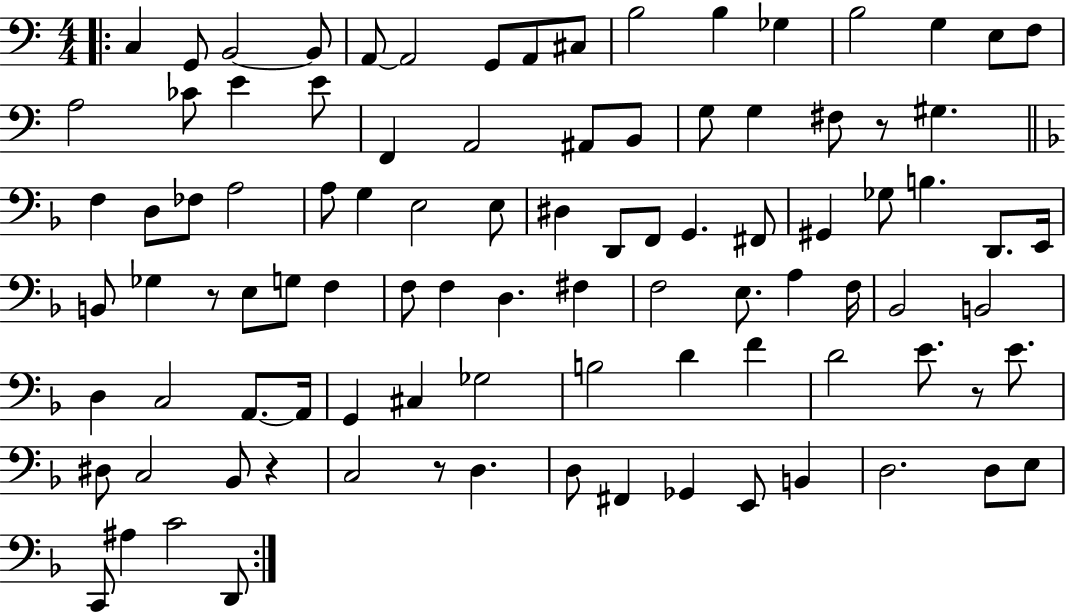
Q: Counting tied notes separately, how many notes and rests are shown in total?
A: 96